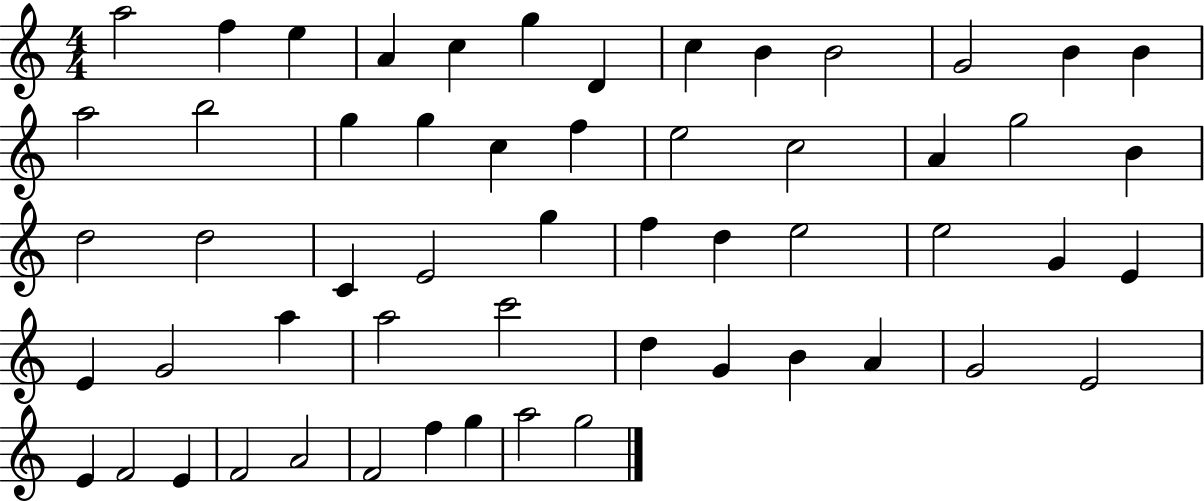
{
  \clef treble
  \numericTimeSignature
  \time 4/4
  \key c \major
  a''2 f''4 e''4 | a'4 c''4 g''4 d'4 | c''4 b'4 b'2 | g'2 b'4 b'4 | \break a''2 b''2 | g''4 g''4 c''4 f''4 | e''2 c''2 | a'4 g''2 b'4 | \break d''2 d''2 | c'4 e'2 g''4 | f''4 d''4 e''2 | e''2 g'4 e'4 | \break e'4 g'2 a''4 | a''2 c'''2 | d''4 g'4 b'4 a'4 | g'2 e'2 | \break e'4 f'2 e'4 | f'2 a'2 | f'2 f''4 g''4 | a''2 g''2 | \break \bar "|."
}